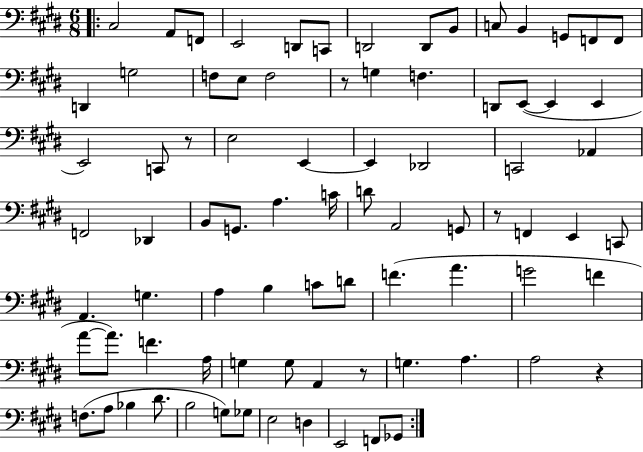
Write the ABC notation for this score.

X:1
T:
M:6/8
L:1/8
K:E clef=bass
|: C,4 A,, =F,, | E,,4 =D,, =C,, | =D,,4 =D,, B,, | =C, B,,2 =G,, =F,, =F,, |
=D,,2 =G,4 | =F, E, =F,4 | z =G,2 =F,3 | =D,, (E,,- E,,2 E,,2 |
E,,4) =C,, z | E,4 E,,2- | E,,2 _D,,4 | =C,,4 _A,,2 |
=F,,4 _D,,2 | B,, =G,,3/2 A,3 =C/2 | =D A,,4 =G,, | z =F,,2 E,,2 =C,, |
A,,3 =G,3 | A,2 B,2 =C =D | (=F3 A3 | =G4 =F2 |
A- A3/2) =F3 A,/2 | =G,2 =G, A,,2 z | =G,3 A,3 | A,4 z2 |
(=F,3/2 A, _B,2 D3/2 | B,4 =G,) _G, | E,4 =D,2 | E,,4 =F,, _G,, :|